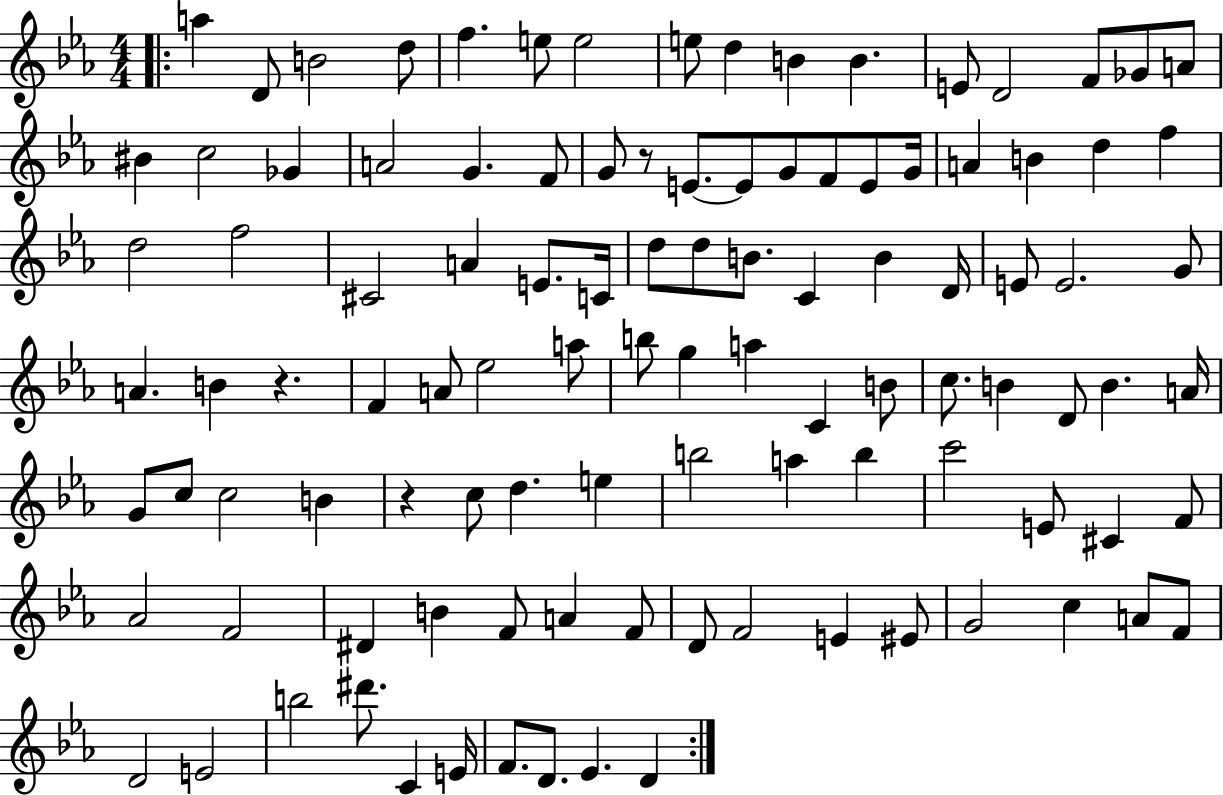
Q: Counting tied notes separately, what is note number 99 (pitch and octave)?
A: E4